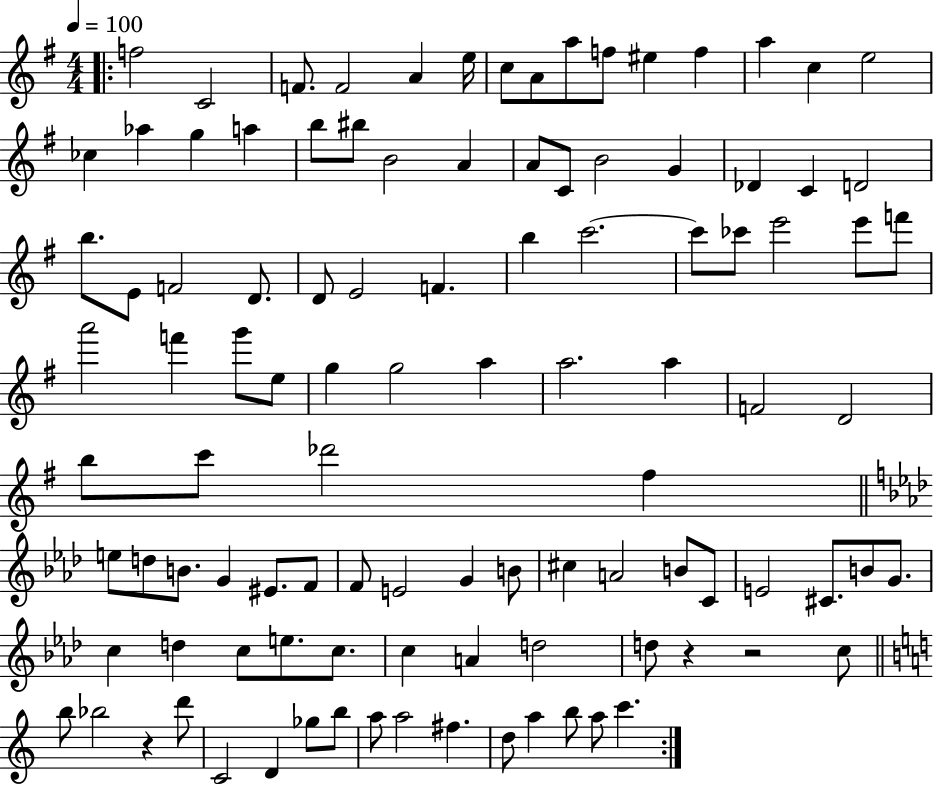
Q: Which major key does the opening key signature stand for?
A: G major